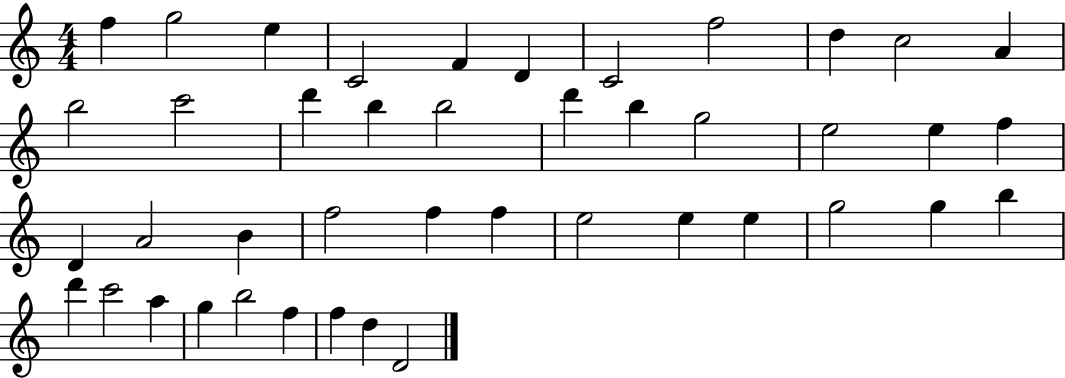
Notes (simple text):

F5/q G5/h E5/q C4/h F4/q D4/q C4/h F5/h D5/q C5/h A4/q B5/h C6/h D6/q B5/q B5/h D6/q B5/q G5/h E5/h E5/q F5/q D4/q A4/h B4/q F5/h F5/q F5/q E5/h E5/q E5/q G5/h G5/q B5/q D6/q C6/h A5/q G5/q B5/h F5/q F5/q D5/q D4/h